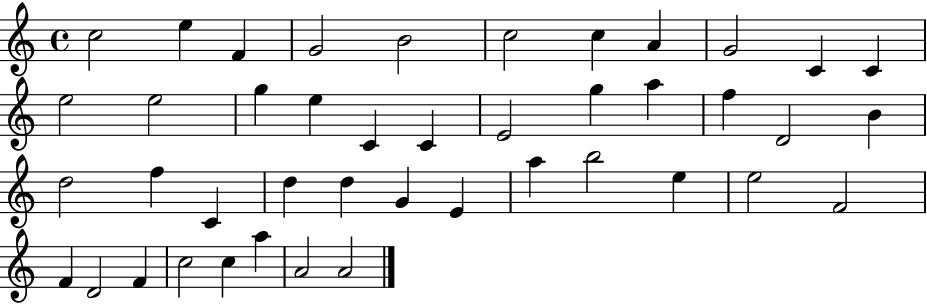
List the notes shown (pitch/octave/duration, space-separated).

C5/h E5/q F4/q G4/h B4/h C5/h C5/q A4/q G4/h C4/q C4/q E5/h E5/h G5/q E5/q C4/q C4/q E4/h G5/q A5/q F5/q D4/h B4/q D5/h F5/q C4/q D5/q D5/q G4/q E4/q A5/q B5/h E5/q E5/h F4/h F4/q D4/h F4/q C5/h C5/q A5/q A4/h A4/h